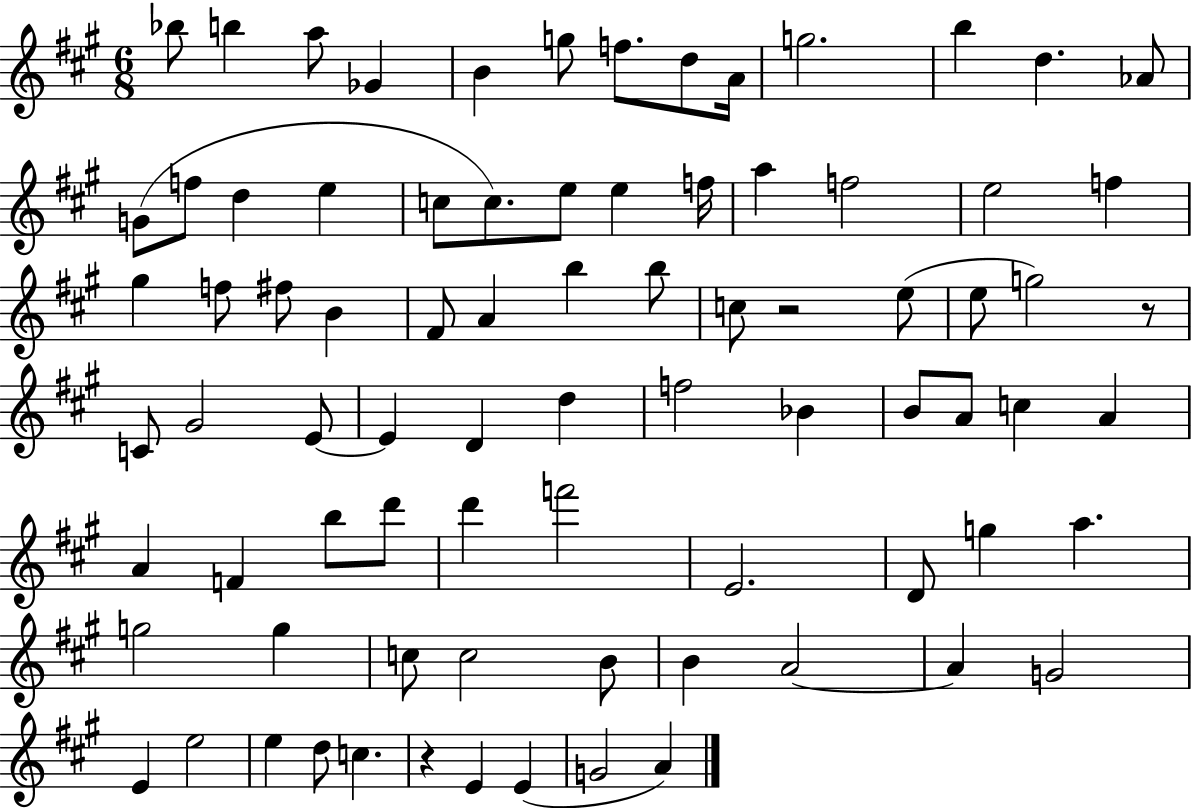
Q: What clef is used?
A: treble